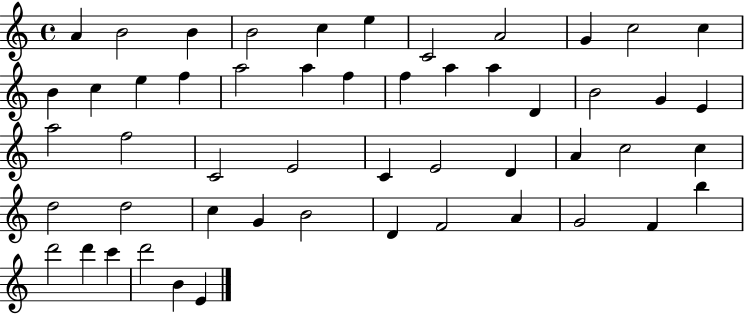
X:1
T:
M:C
L:1/8
K:C
A2 B4 B2 | B4 c2 e2 | C4 A4 | G2 c4 c2 |
B2 c2 e2 f2 | a4 a2 f2 | f2 a2 a2 D2 | B4 G2 E2 |
a4 f4 | C4 E4 | C2 E4 D2 | A2 c4 c2 |
d4 d4 | c2 G2 B4 | D2 F4 A2 | G4 F2 b2 |
d'4 d'2 c'2 | d'4 B2 E2 |]